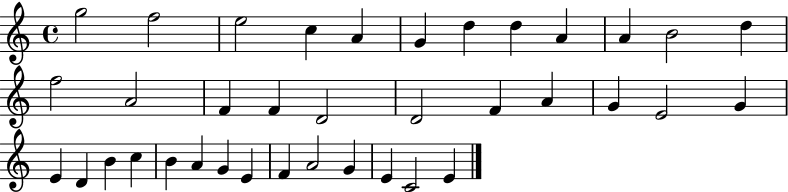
G5/h F5/h E5/h C5/q A4/q G4/q D5/q D5/q A4/q A4/q B4/h D5/q F5/h A4/h F4/q F4/q D4/h D4/h F4/q A4/q G4/q E4/h G4/q E4/q D4/q B4/q C5/q B4/q A4/q G4/q E4/q F4/q A4/h G4/q E4/q C4/h E4/q